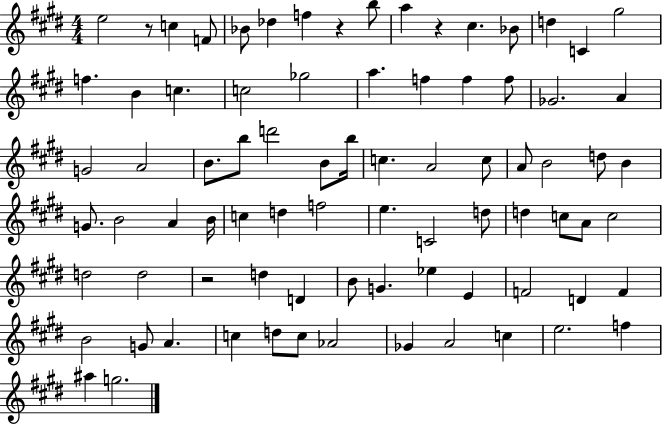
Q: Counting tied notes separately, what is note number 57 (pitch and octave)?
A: B4